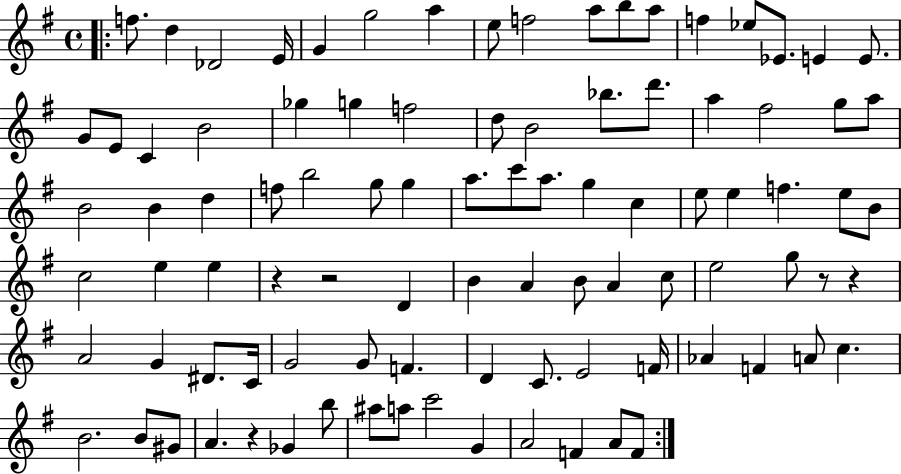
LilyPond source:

{
  \clef treble
  \time 4/4
  \defaultTimeSignature
  \key g \major
  \repeat volta 2 { \bar ".|:" f''8. d''4 des'2 e'16 | g'4 g''2 a''4 | e''8 f''2 a''8 b''8 a''8 | f''4 ees''8 ees'8. e'4 e'8. | \break g'8 e'8 c'4 b'2 | ges''4 g''4 f''2 | d''8 b'2 bes''8. d'''8. | a''4 fis''2 g''8 a''8 | \break b'2 b'4 d''4 | f''8 b''2 g''8 g''4 | a''8. c'''8 a''8. g''4 c''4 | e''8 e''4 f''4. e''8 b'8 | \break c''2 e''4 e''4 | r4 r2 d'4 | b'4 a'4 b'8 a'4 c''8 | e''2 g''8 r8 r4 | \break a'2 g'4 dis'8. c'16 | g'2 g'8 f'4. | d'4 c'8. e'2 f'16 | aes'4 f'4 a'8 c''4. | \break b'2. b'8 gis'8 | a'4. r4 ges'4 b''8 | ais''8 a''8 c'''2 g'4 | a'2 f'4 a'8 f'8 | \break }
}